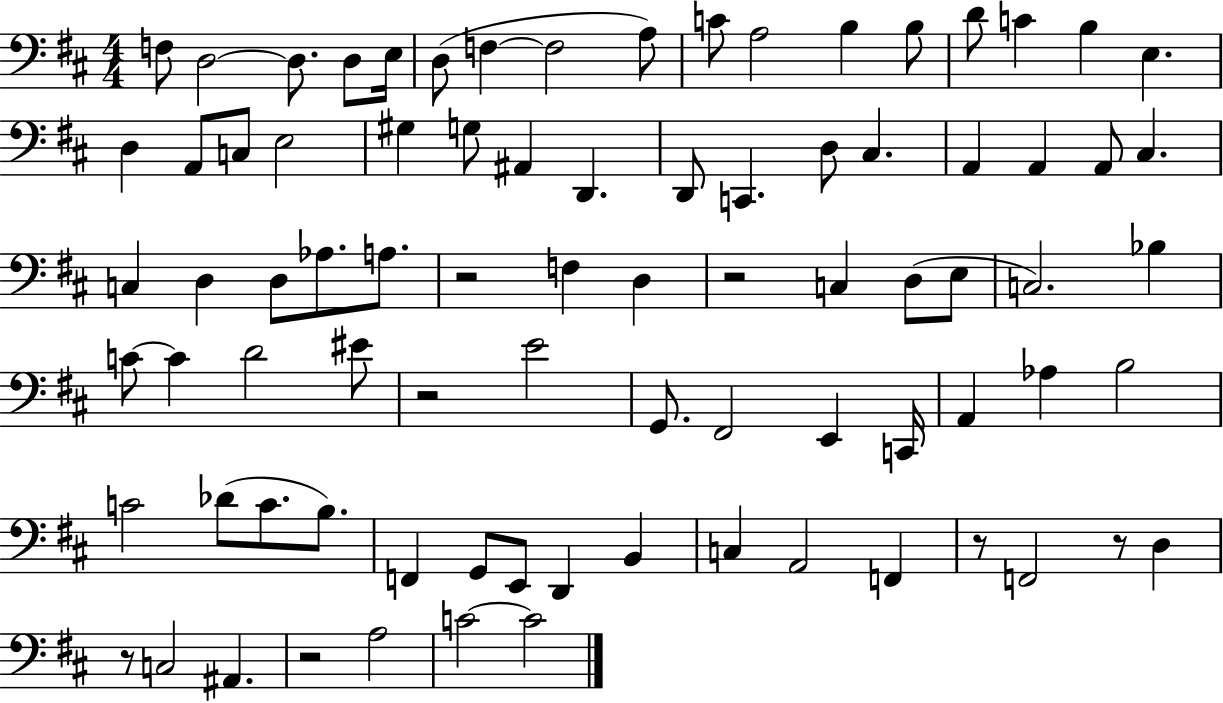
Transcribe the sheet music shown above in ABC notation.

X:1
T:
M:4/4
L:1/8
K:D clef=bass
=F, D,4- D,3/2 D, E,/2 | (D, =F,2- =F,4 A,) | =C A,4 B,2 B, | D =C2 B,2 E,3 |
D,2 A,, =C, E,4 | ^G,2 =G, ^A,,2 D,,3 | D,, =C,,3 D, ^C,3 | A,,2 A,,2 A,, C,3 |
=C,2 D,2 D, _A,3/2 =A,3/2 | z4 =F,2 D,2 | z4 =C,2 (D, E, | =C,6) _B,2 |
=C- =C2 D4 ^E | z4 E4 | G,,3/2 F,,4 E,,2 =C,,/2 | A,,2 _A,2 B,4 |
=C4 (_D =C3/2 B,3/2) | =F,,2 G,, E,, D,,2 B,,2 | =C,2 A,,4 =F,,2 | z =F,,4 z D,2 |
z =C,4 ^A,,3 | z4 A,4 | =C4- =C4 |]